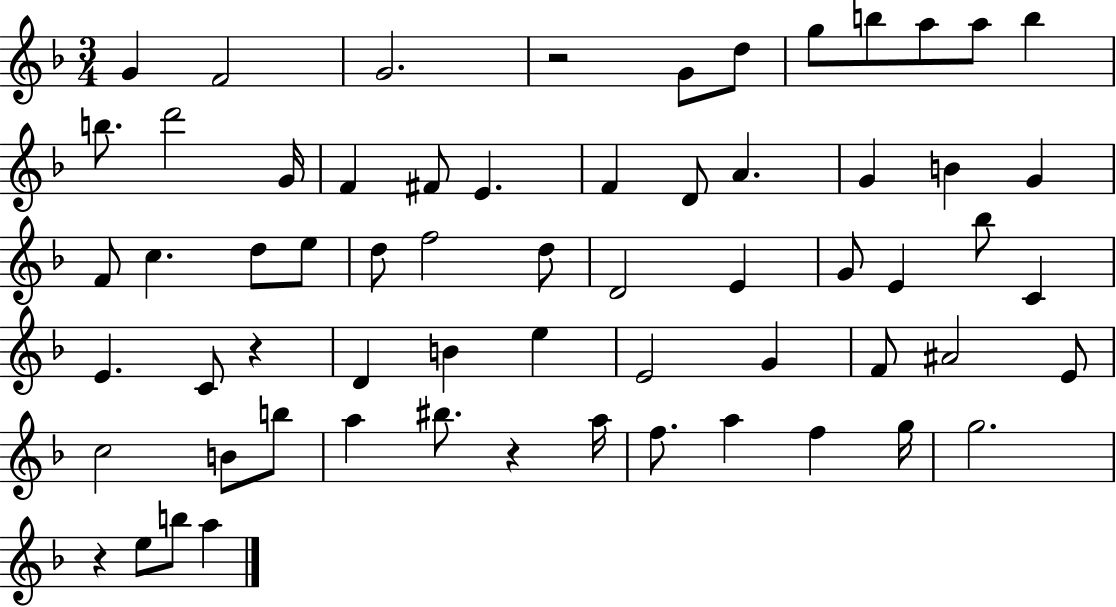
{
  \clef treble
  \numericTimeSignature
  \time 3/4
  \key f \major
  g'4 f'2 | g'2. | r2 g'8 d''8 | g''8 b''8 a''8 a''8 b''4 | \break b''8. d'''2 g'16 | f'4 fis'8 e'4. | f'4 d'8 a'4. | g'4 b'4 g'4 | \break f'8 c''4. d''8 e''8 | d''8 f''2 d''8 | d'2 e'4 | g'8 e'4 bes''8 c'4 | \break e'4. c'8 r4 | d'4 b'4 e''4 | e'2 g'4 | f'8 ais'2 e'8 | \break c''2 b'8 b''8 | a''4 bis''8. r4 a''16 | f''8. a''4 f''4 g''16 | g''2. | \break r4 e''8 b''8 a''4 | \bar "|."
}